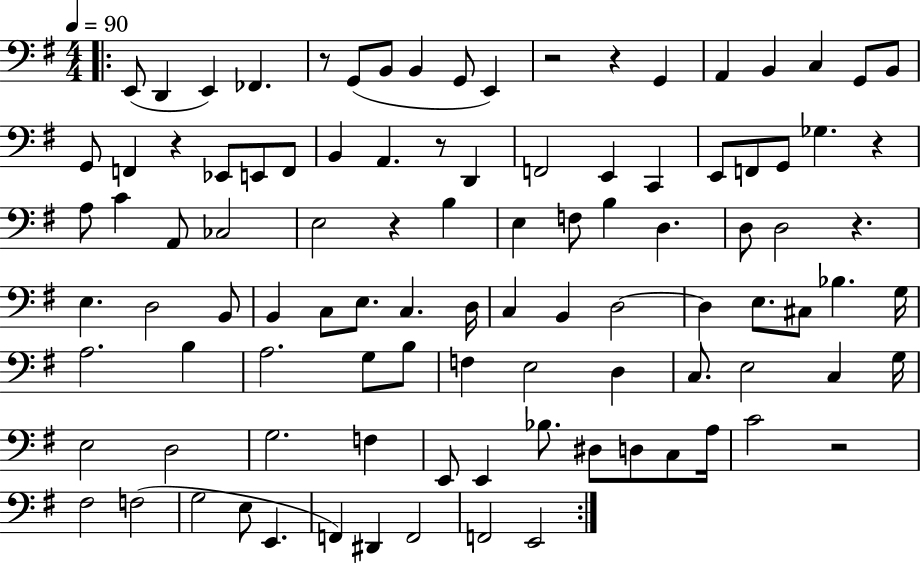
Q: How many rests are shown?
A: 9